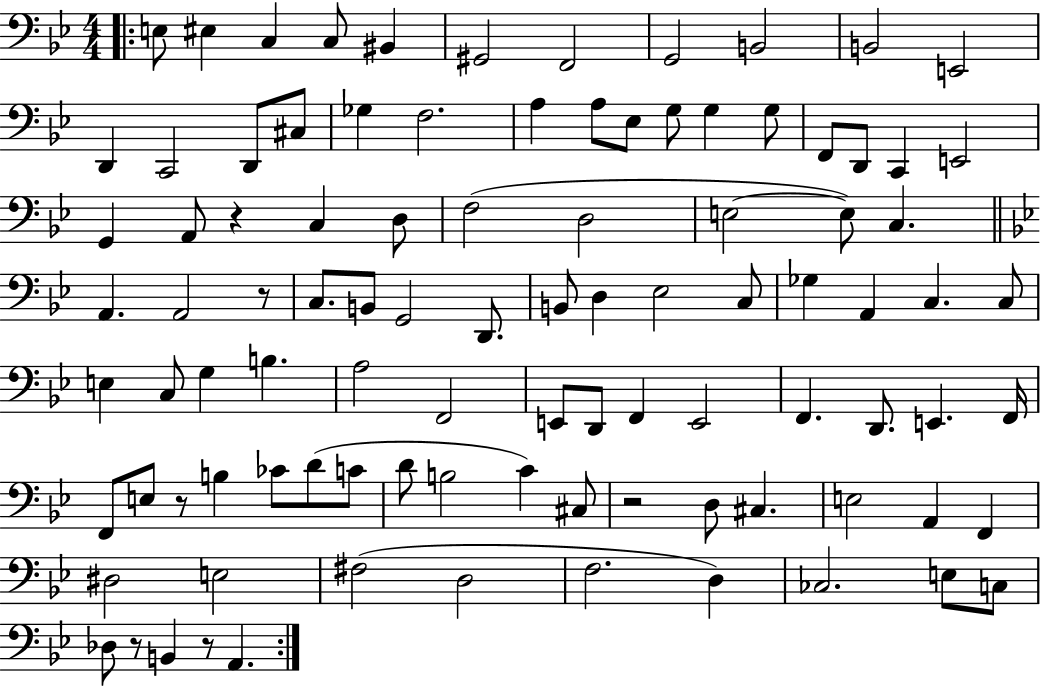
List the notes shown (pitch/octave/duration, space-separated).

E3/e E#3/q C3/q C3/e B#2/q G#2/h F2/h G2/h B2/h B2/h E2/h D2/q C2/h D2/e C#3/e Gb3/q F3/h. A3/q A3/e Eb3/e G3/e G3/q G3/e F2/e D2/e C2/q E2/h G2/q A2/e R/q C3/q D3/e F3/h D3/h E3/h E3/e C3/q. A2/q. A2/h R/e C3/e. B2/e G2/h D2/e. B2/e D3/q Eb3/h C3/e Gb3/q A2/q C3/q. C3/e E3/q C3/e G3/q B3/q. A3/h F2/h E2/e D2/e F2/q E2/h F2/q. D2/e. E2/q. F2/s F2/e E3/e R/e B3/q Cb4/e D4/e C4/e D4/e B3/h C4/q C#3/e R/h D3/e C#3/q. E3/h A2/q F2/q D#3/h E3/h F#3/h D3/h F3/h. D3/q Cb3/h. E3/e C3/e Db3/e R/e B2/q R/e A2/q.